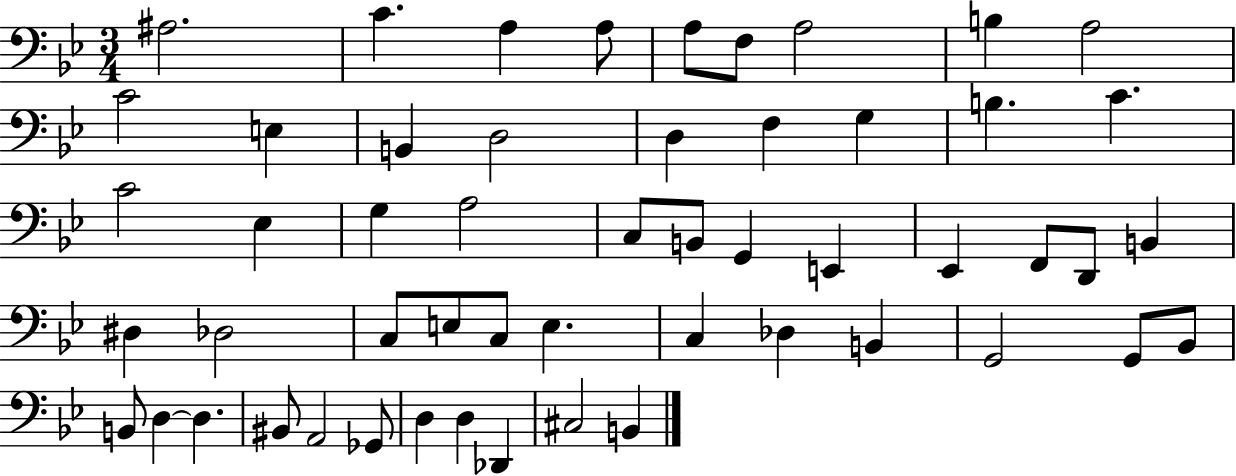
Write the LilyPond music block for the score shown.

{
  \clef bass
  \numericTimeSignature
  \time 3/4
  \key bes \major
  ais2. | c'4. a4 a8 | a8 f8 a2 | b4 a2 | \break c'2 e4 | b,4 d2 | d4 f4 g4 | b4. c'4. | \break c'2 ees4 | g4 a2 | c8 b,8 g,4 e,4 | ees,4 f,8 d,8 b,4 | \break dis4 des2 | c8 e8 c8 e4. | c4 des4 b,4 | g,2 g,8 bes,8 | \break b,8 d4~ d4. | bis,8 a,2 ges,8 | d4 d4 des,4 | cis2 b,4 | \break \bar "|."
}